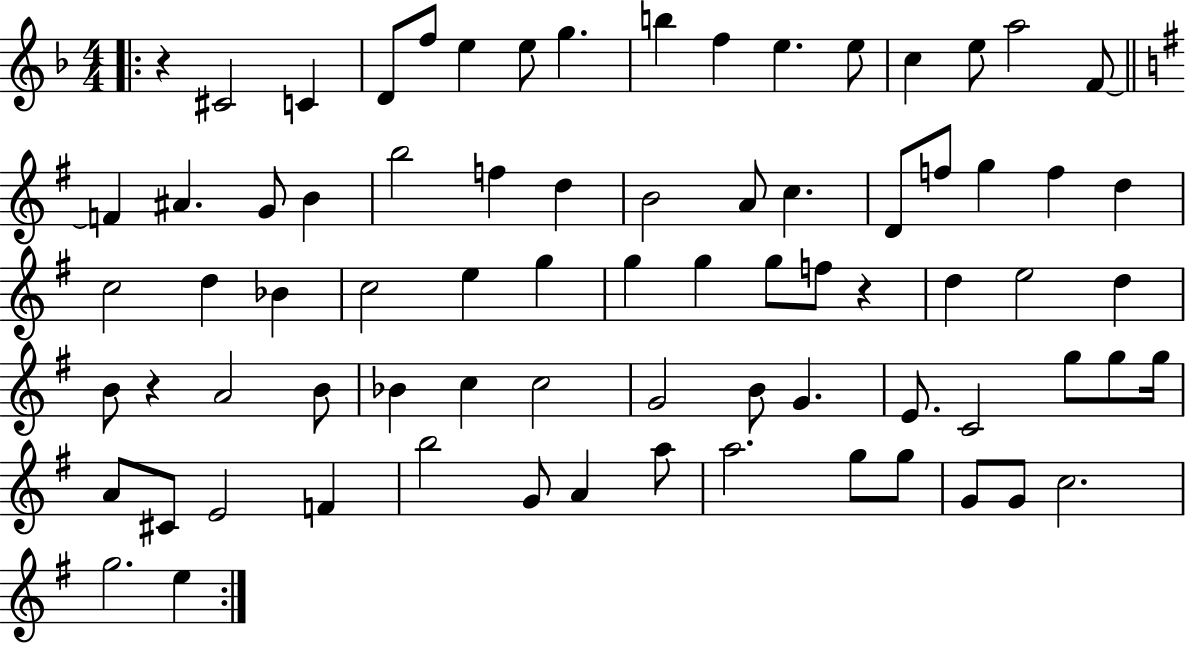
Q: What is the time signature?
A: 4/4